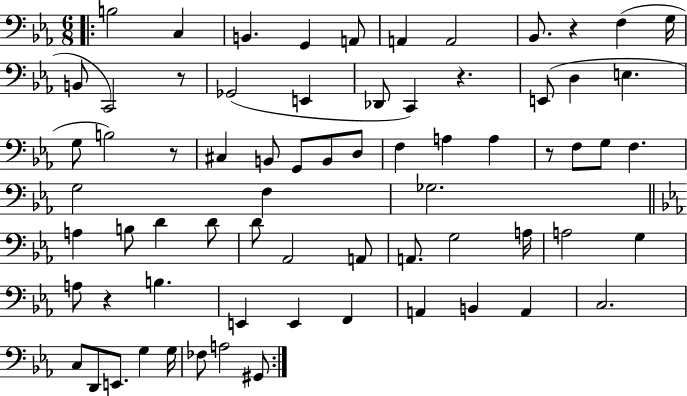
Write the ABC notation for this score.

X:1
T:
M:6/8
L:1/8
K:Eb clef=bass
|: =B,4 C,2 | =B,,3 G,,2 =A,, | =A,,2 =A,,4 | B,,3/2 z2 (F,2 G,/2 |
=B,, C,,4) z | (_G,,4 =E,,2 | _D,, C,,2) z3 | (=E,, D,2 =E,3 |
G, =B,4) z | ^C,2 =B,, G,, =B,, D, | F,2 =A,2 =A,2 | z F, G, F,3 |
G,4 F,2 | _G,6 ||
K:Eb clef=bass
=A,2 =B, D2 D | D A,,4 =A,, | =A,,3/2 G,4 =A,/2 | =A,4 G,2 |
=A, z2 =B,3 | =E,,2 =E,,2 F,,2 | =A,,2 =B,,2 =A,,2 | C,6 |
C, D,, =E,,3/2 G,2 G,/2 | _F, =A,4 ^G,, :|